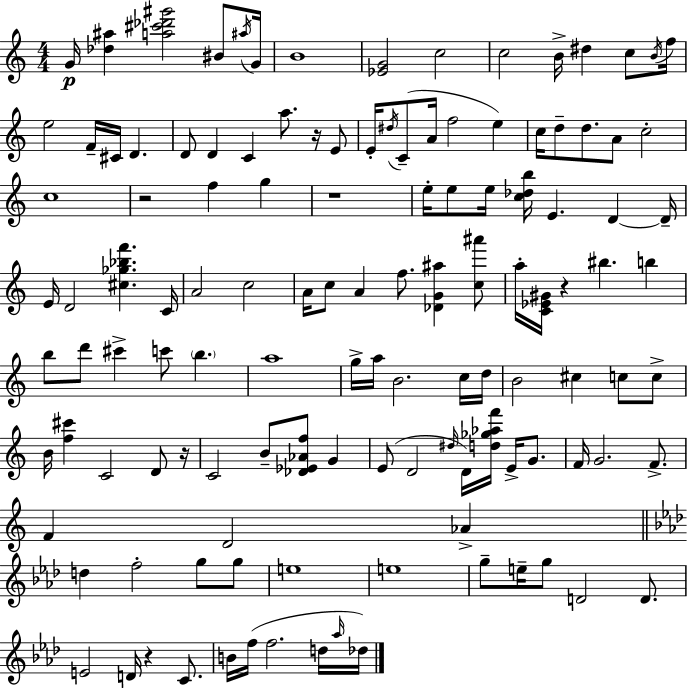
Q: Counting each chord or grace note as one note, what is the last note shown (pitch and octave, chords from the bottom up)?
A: Db5